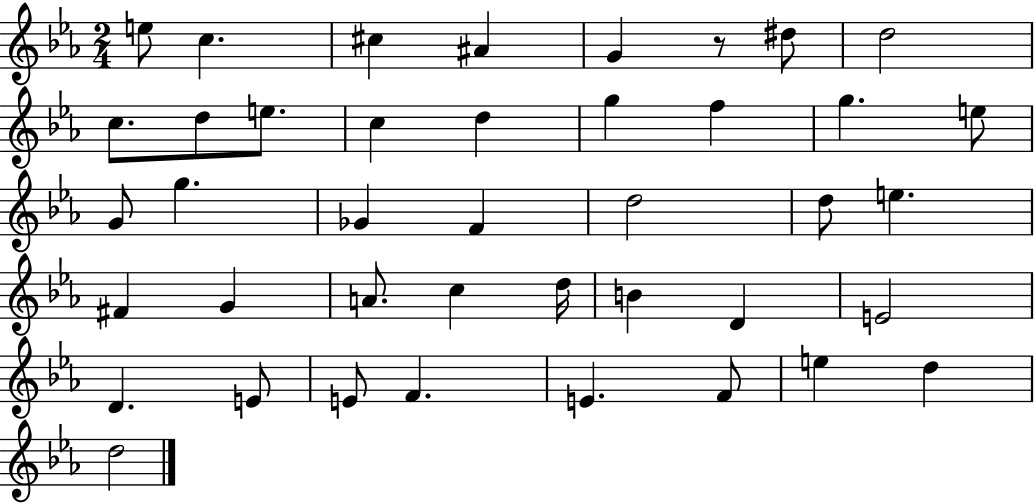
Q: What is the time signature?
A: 2/4